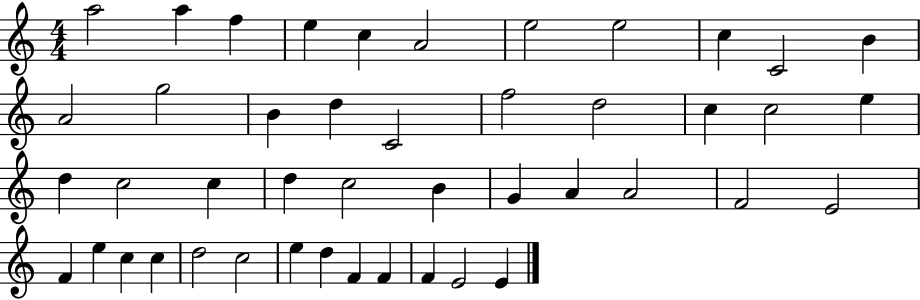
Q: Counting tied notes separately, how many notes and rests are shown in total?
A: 45